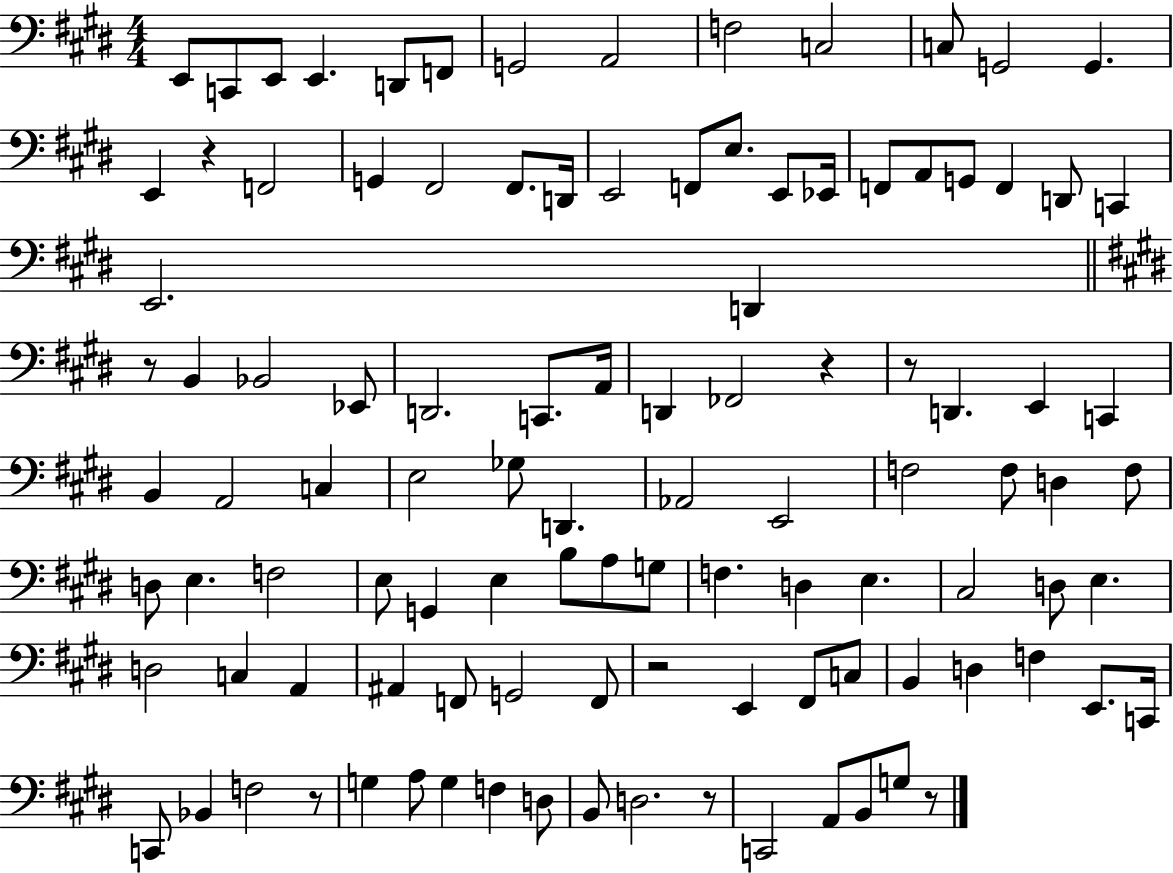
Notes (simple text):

E2/e C2/e E2/e E2/q. D2/e F2/e G2/h A2/h F3/h C3/h C3/e G2/h G2/q. E2/q R/q F2/h G2/q F#2/h F#2/e. D2/s E2/h F2/e E3/e. E2/e Eb2/s F2/e A2/e G2/e F2/q D2/e C2/q E2/h. D2/q R/e B2/q Bb2/h Eb2/e D2/h. C2/e. A2/s D2/q Fb2/h R/q R/e D2/q. E2/q C2/q B2/q A2/h C3/q E3/h Gb3/e D2/q. Ab2/h E2/h F3/h F3/e D3/q F3/e D3/e E3/q. F3/h E3/e G2/q E3/q B3/e A3/e G3/e F3/q. D3/q E3/q. C#3/h D3/e E3/q. D3/h C3/q A2/q A#2/q F2/e G2/h F2/e R/h E2/q F#2/e C3/e B2/q D3/q F3/q E2/e. C2/s C2/e Bb2/q F3/h R/e G3/q A3/e G3/q F3/q D3/e B2/e D3/h. R/e C2/h A2/e B2/e G3/e R/e